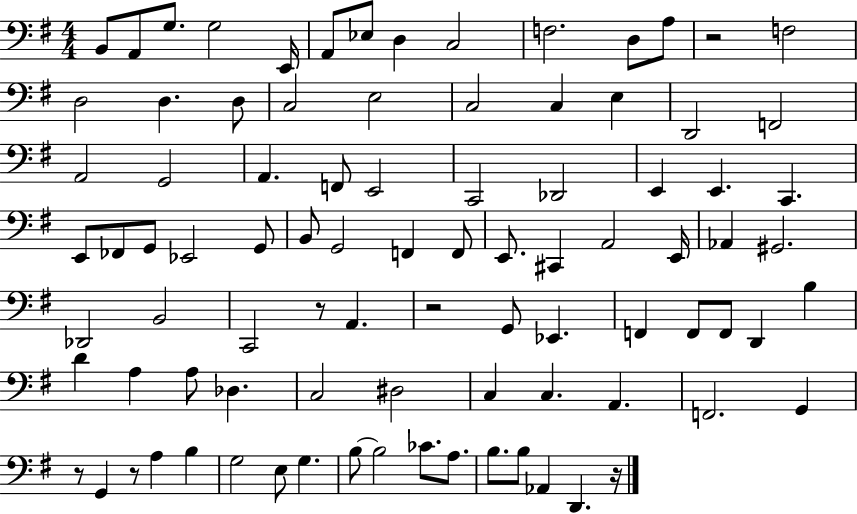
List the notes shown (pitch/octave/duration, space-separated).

B2/e A2/e G3/e. G3/h E2/s A2/e Eb3/e D3/q C3/h F3/h. D3/e A3/e R/h F3/h D3/h D3/q. D3/e C3/h E3/h C3/h C3/q E3/q D2/h F2/h A2/h G2/h A2/q. F2/e E2/h C2/h Db2/h E2/q E2/q. C2/q. E2/e Fb2/e G2/e Eb2/h G2/e B2/e G2/h F2/q F2/e E2/e. C#2/q A2/h E2/s Ab2/q G#2/h. Db2/h B2/h C2/h R/e A2/q. R/h G2/e Eb2/q. F2/q F2/e F2/e D2/q B3/q D4/q A3/q A3/e Db3/q. C3/h D#3/h C3/q C3/q. A2/q. F2/h. G2/q R/e G2/q R/e A3/q B3/q G3/h E3/e G3/q. B3/e B3/h Cb4/e. A3/e. B3/e. B3/e Ab2/q D2/q. R/s